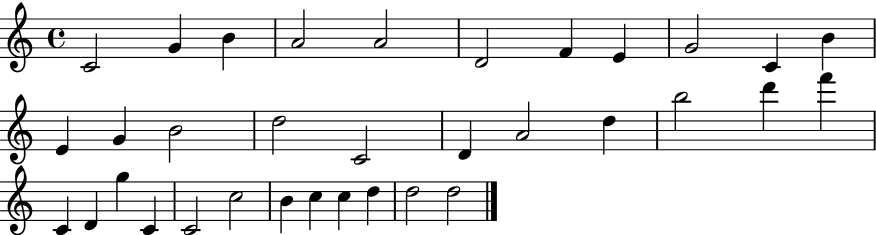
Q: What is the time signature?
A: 4/4